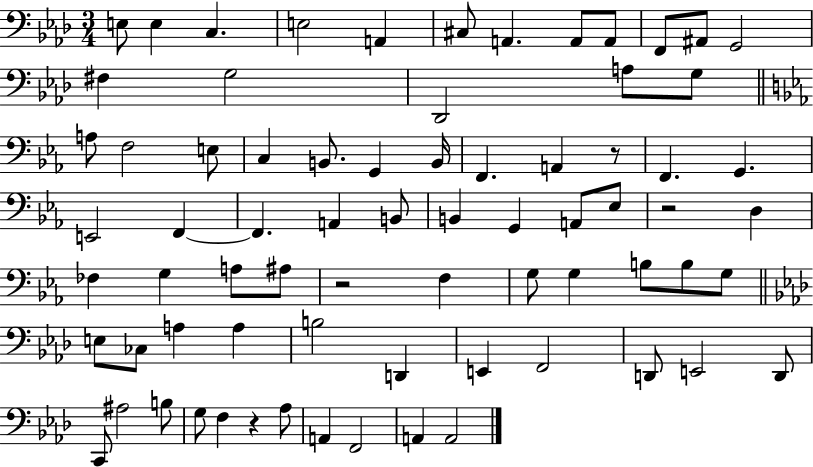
X:1
T:
M:3/4
L:1/8
K:Ab clef=bass
=E, =E,2 C,3 | =E,4 =A,,2 | ^C, =A,,3 =A,, =A,, | F,, ^A,, G,,4 |
^F,2 G,4 | D,,4 =A, G, ||
K:Eb clef=bass
=A, F,4 =E, | C,2 =B,,3/2 G,,2 =B,,/2 | F,,3 =A,,2 z | F,,3 G,,3 |
=E,,4 F,,2- | F,,3 =A,,2 =B,, | =B,,2 G,,2 =A,, E, | z4 D,2 |
_F,2 G,2 =A, ^A, | z4 F,2 | G, G,2 =B, =B, G, ||
K:Ab clef=bass
=E, _C, =A,2 =A,2 | =B,4 =D,,2 | =E,,2 F,,4 | =D,, =E,,4 =D,, |
C,, ^A,4 =B, | G, F,2 z2 A, | =A,,2 F,,4 | =A,,2 =A,,4 |]